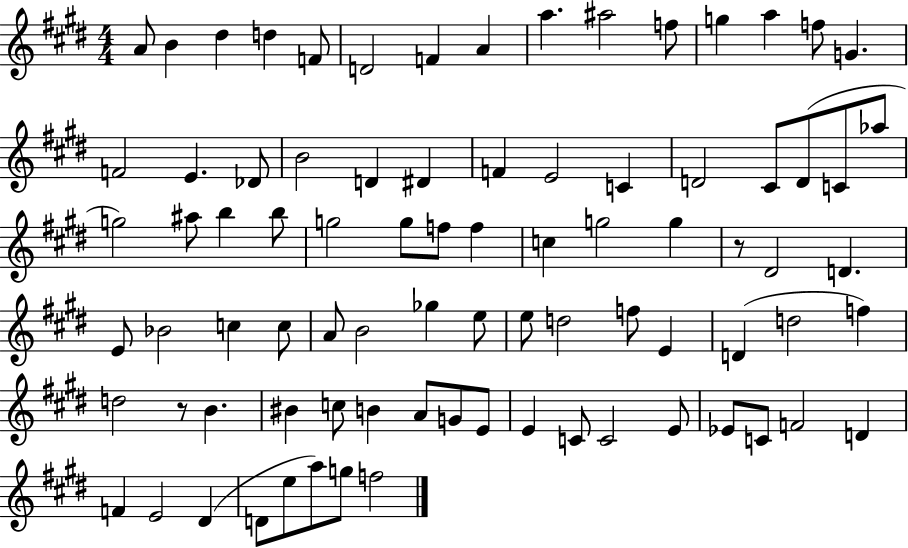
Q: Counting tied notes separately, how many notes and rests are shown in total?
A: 83